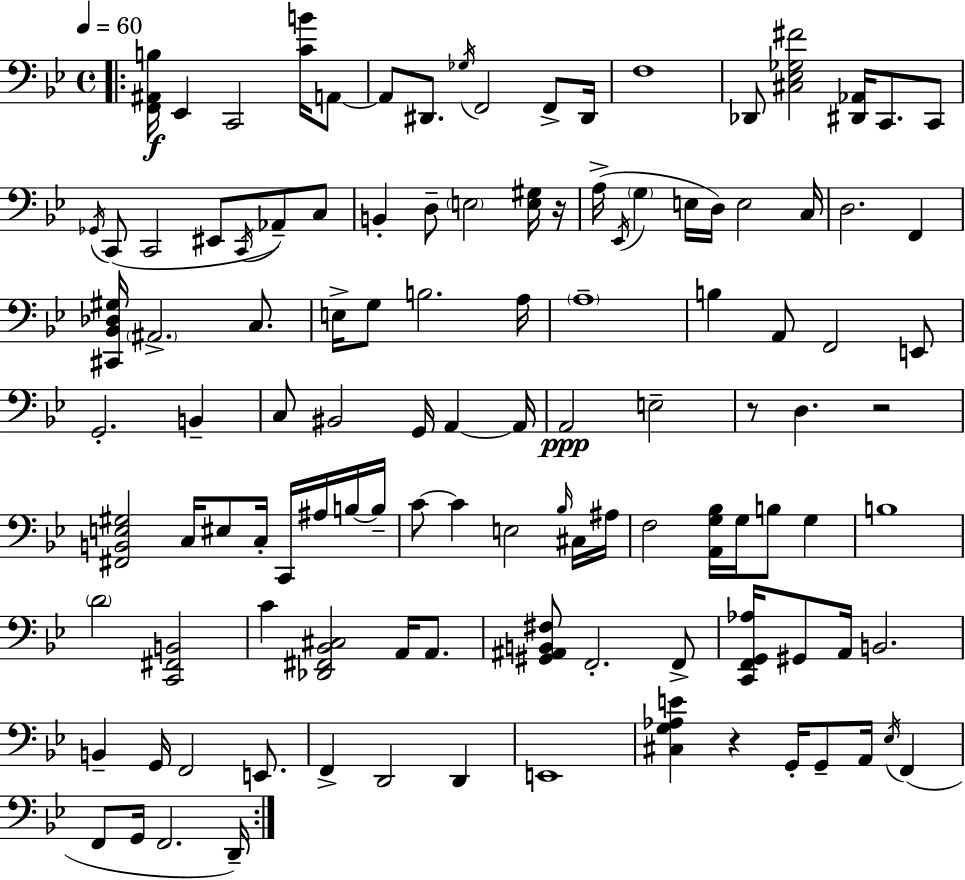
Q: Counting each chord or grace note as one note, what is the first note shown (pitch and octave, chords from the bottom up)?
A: [F2,A#2,B3]